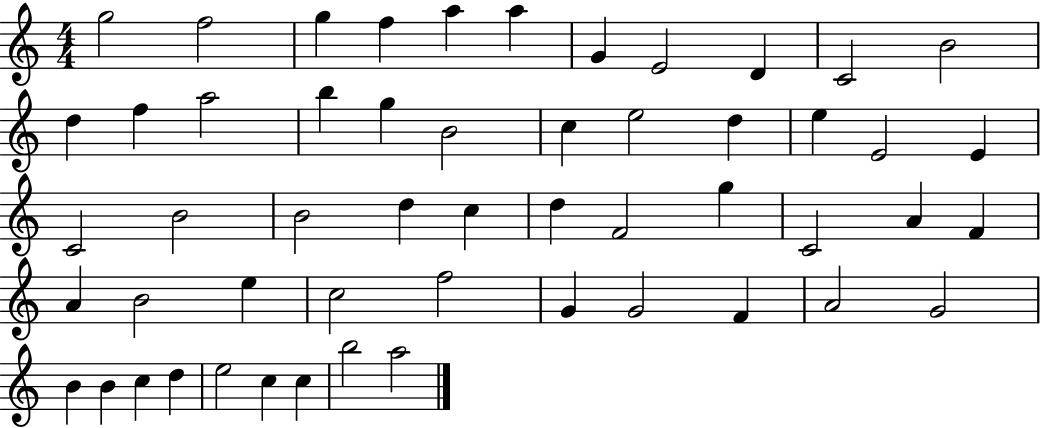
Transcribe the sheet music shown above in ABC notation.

X:1
T:
M:4/4
L:1/8
K:C
g4 f4 | g2 f2 a2 a2 | G2 E4 D2 | C4 B4 |
d2 f2 a4 | b2 g2 B4 | c2 e4 d2 | e2 E4 E2 |
C4 B4 | B4 d2 c2 | d2 F4 g2 | C4 A2 F2 |
A2 B4 e2 | c4 f4 | G2 G4 F2 | A4 G4 |
B2 B2 c2 d2 | e4 c2 c2 | b4 a4 |]